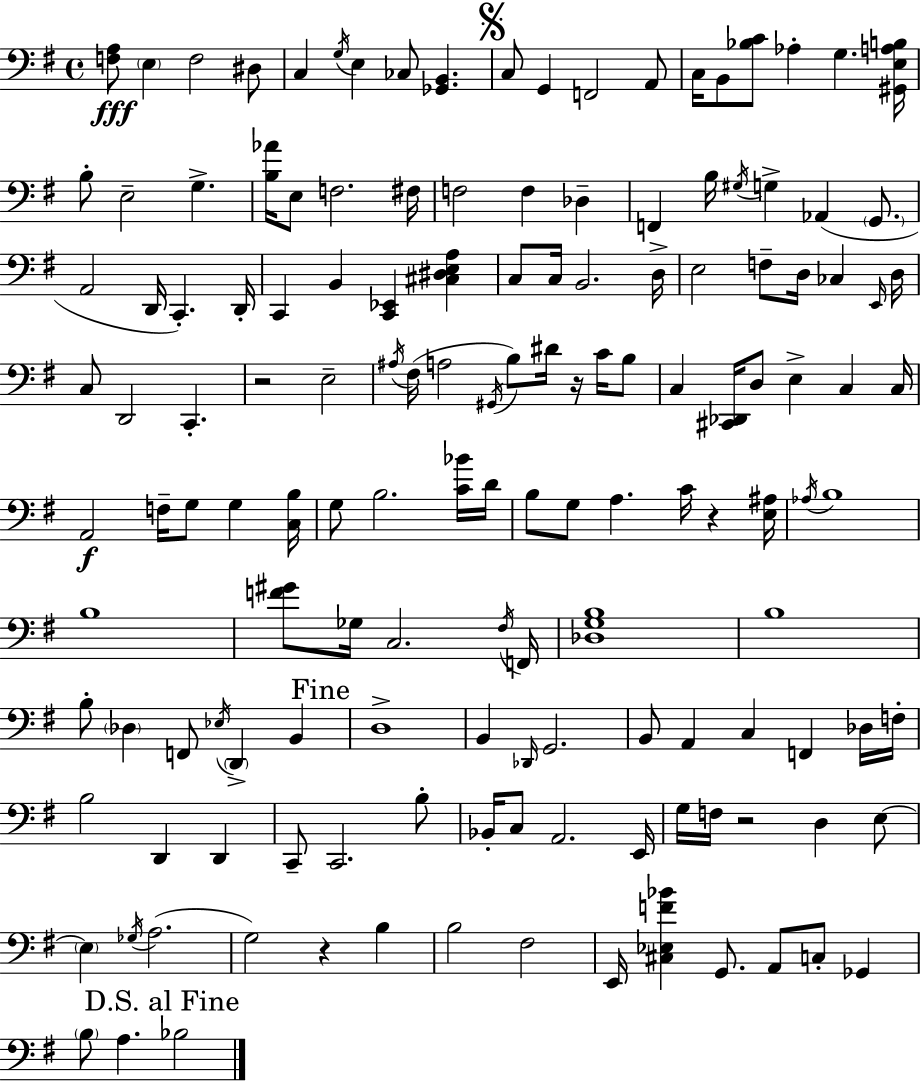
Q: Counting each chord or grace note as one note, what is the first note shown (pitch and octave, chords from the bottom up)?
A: [F3,A3]